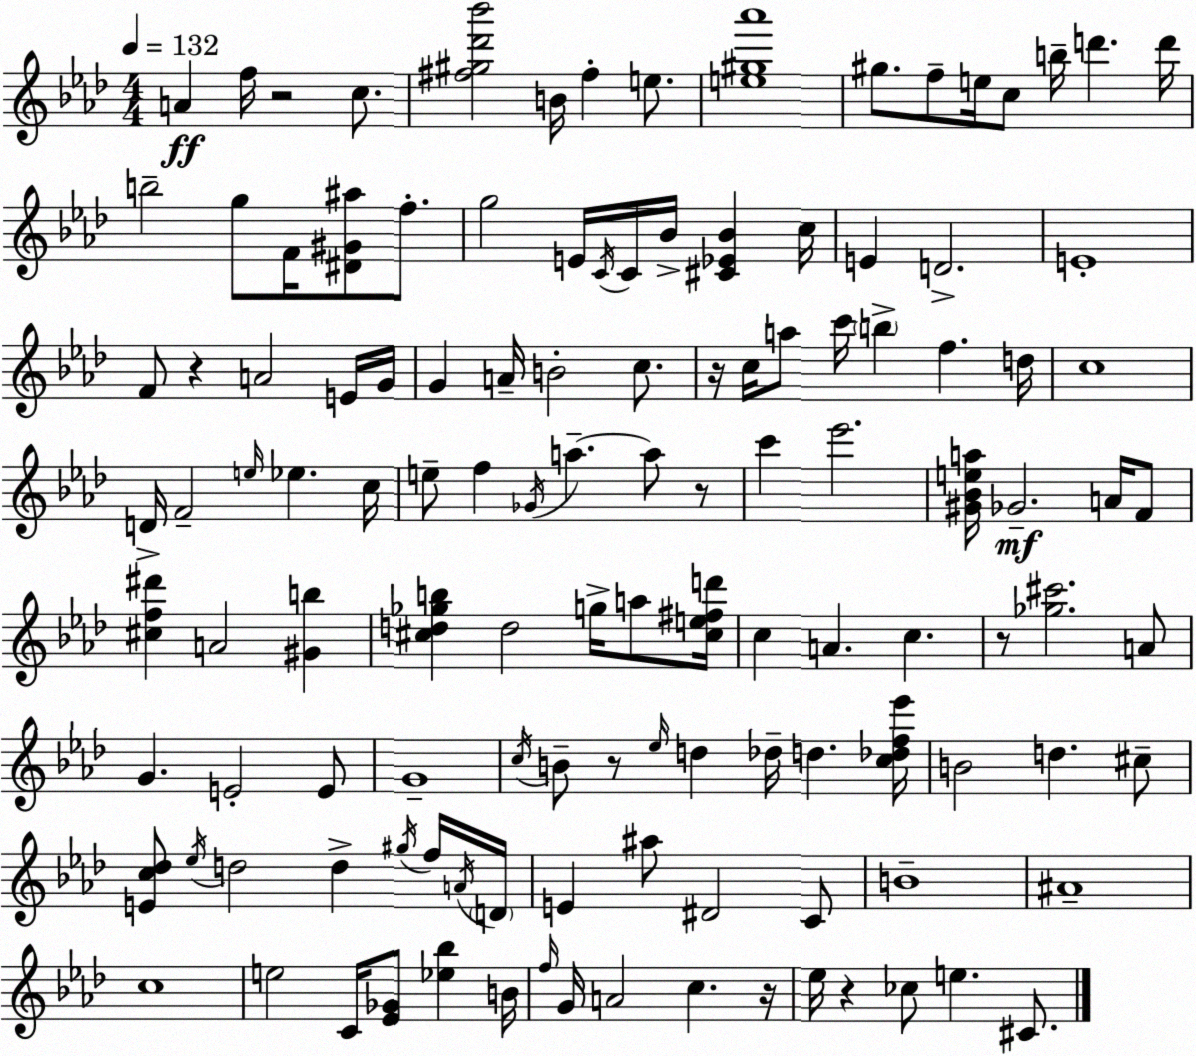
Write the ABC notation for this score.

X:1
T:
M:4/4
L:1/8
Q:1/4=132
K:Ab
!ff!=A2 f/2 z4 c3/2 | [^f^gd'b']4 =B/2 .^f2 =e3/2 | [=e^ga']8 | ^g3/2 !tenuto!f =e/2 c !tenuto!=b/2 =d'3 =d'/2 |
!tenuto!=b4 g F/2 [^D^G^a] .f3/2 | g4 =E/2 {/C/2} C/2 !accent!B/2 [^C_EB]2 =c/2 | =E2 !accent!=D6 | .=E8 |
F z2 =A4 =E/2 G/2 | G2 !tenuto!=A/2 .=B4 c3/2 | z/2 c/2 =a c'/2 !accent!=b2 f3 =d/2 | c8 |
!accent!=D/2 !tenuto!F4 {=e/2} _e3 c/2 | !tenuto!=e f2 {/_G/2} !tenuto!=a3- =a z | c'2 e'6 | [^GB=e=a]/2 !mf!!tenuto!_G6 =A/2 F |
[^cf^d']2 =A4 [^G=b]2 | [^c=d_g=b]2 =d4 !accent!=g/2 =a [^c=e^f=d']/2 | c2 =A3 c3 | z [_g^c']6 =A |
G3 .=E4 =E | !tenuto!G8 | {/c/2} !tenuto!=B z {e/2} =d2 !tenuto!_d/2 =d3 [c_dfe']/2 | =B4 =d3 !tenuto!^c |
[=Ecd] {/_e/2} =d4 !accent!=d2 {/^g/2} f/2 {/=A/2} =D/2 | =E2 ^a ^D4 C | !tenuto!=B8 | !tenuto!^A8 |
c8 | =e4 C/2 [_E_G] [_eb]2 =B/2 | {f/2} G/2 =A4 c3 z/2 | e/2 z2 _c =e3 ^C3/2 |]